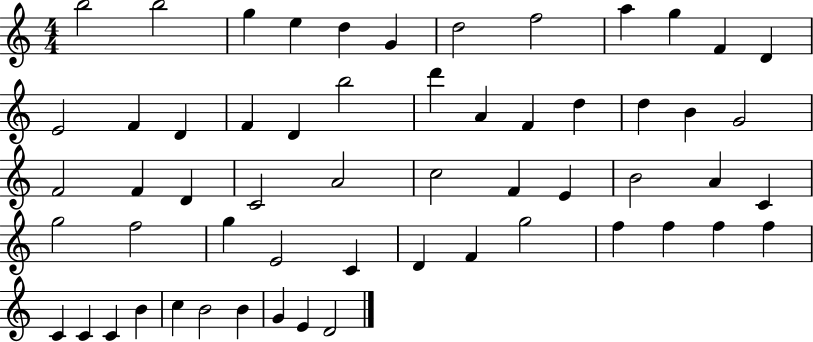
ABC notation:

X:1
T:
M:4/4
L:1/8
K:C
b4 b4 | g2 e2 d2 G2 | d4 f4 | a2 g2 F2 D2 |
E4 F2 D2 | F2 D2 b4 | d'2 A2 F2 d2 | d2 B2 G4 |
F4 F2 D2 | C4 A4 | c4 F2 E2 | B4 A2 C2 |
g4 f4 | g2 E4 C2 | D2 F2 g4 | f2 f2 f2 f2 |
C2 C2 C2 B2 | c2 B4 B2 | G2 E2 D4 |]